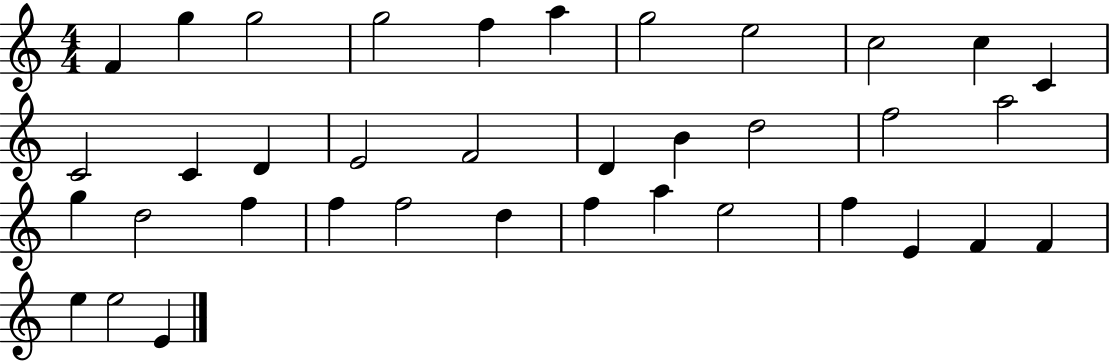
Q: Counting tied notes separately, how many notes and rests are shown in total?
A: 37